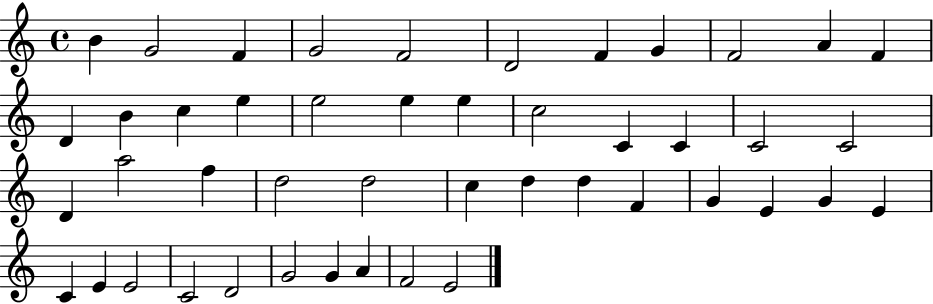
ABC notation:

X:1
T:
M:C
L:1/8
K:C
B2 G4 F2 | G4 F4 | D4 F2 G2 | F4 A2 F2 |
D2 B2 c2 e2 | e4 e2 e2 | c4 C2 C2 | C4 C4 |
D2 a4 f2 | d4 d4 | c2 d2 d2 F2 | G2 E2 G2 E2 |
C2 E2 E4 | C4 D4 | G4 G2 A2 | F4 E4 |]